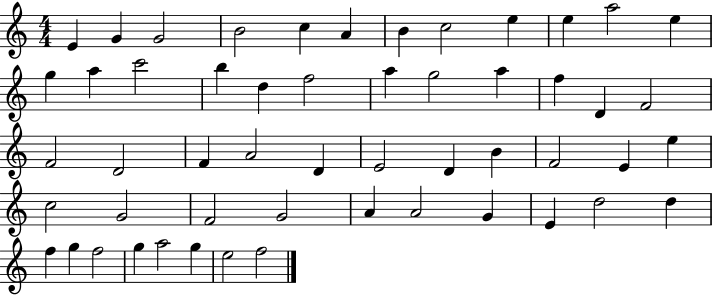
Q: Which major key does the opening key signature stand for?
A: C major